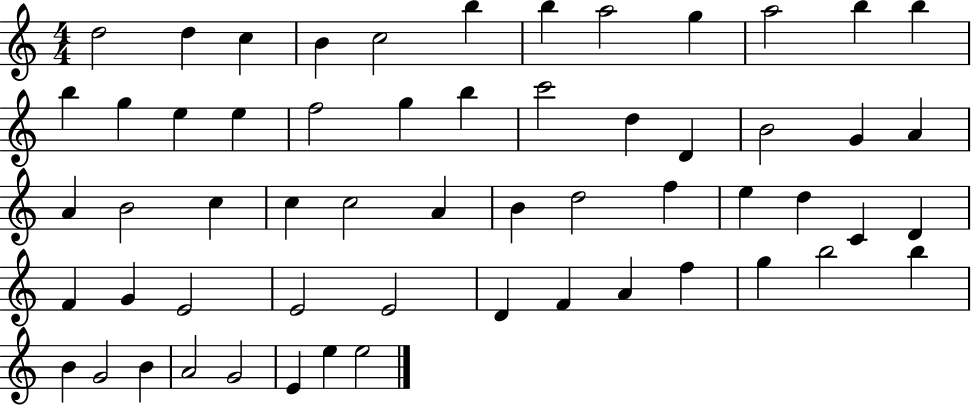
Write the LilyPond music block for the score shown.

{
  \clef treble
  \numericTimeSignature
  \time 4/4
  \key c \major
  d''2 d''4 c''4 | b'4 c''2 b''4 | b''4 a''2 g''4 | a''2 b''4 b''4 | \break b''4 g''4 e''4 e''4 | f''2 g''4 b''4 | c'''2 d''4 d'4 | b'2 g'4 a'4 | \break a'4 b'2 c''4 | c''4 c''2 a'4 | b'4 d''2 f''4 | e''4 d''4 c'4 d'4 | \break f'4 g'4 e'2 | e'2 e'2 | d'4 f'4 a'4 f''4 | g''4 b''2 b''4 | \break b'4 g'2 b'4 | a'2 g'2 | e'4 e''4 e''2 | \bar "|."
}